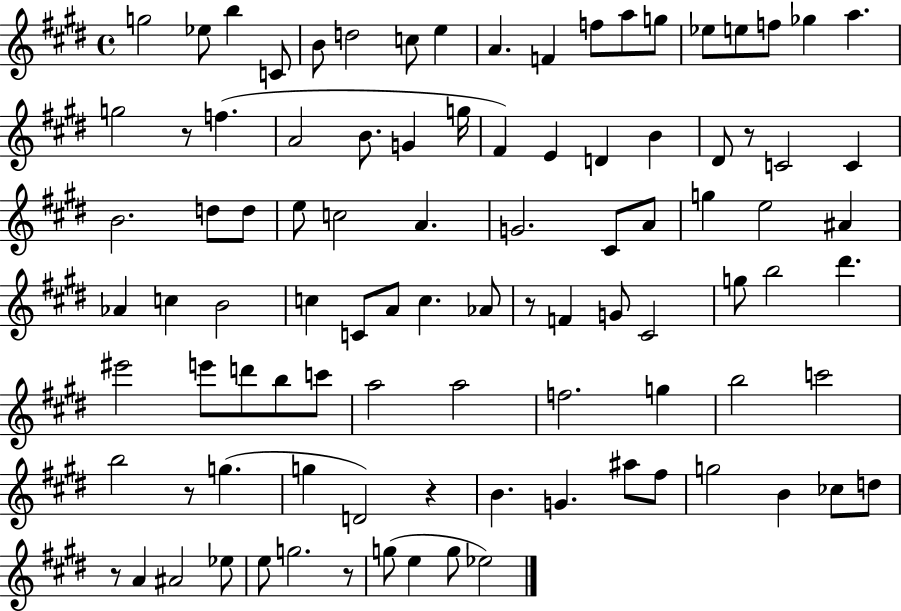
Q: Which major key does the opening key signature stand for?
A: E major